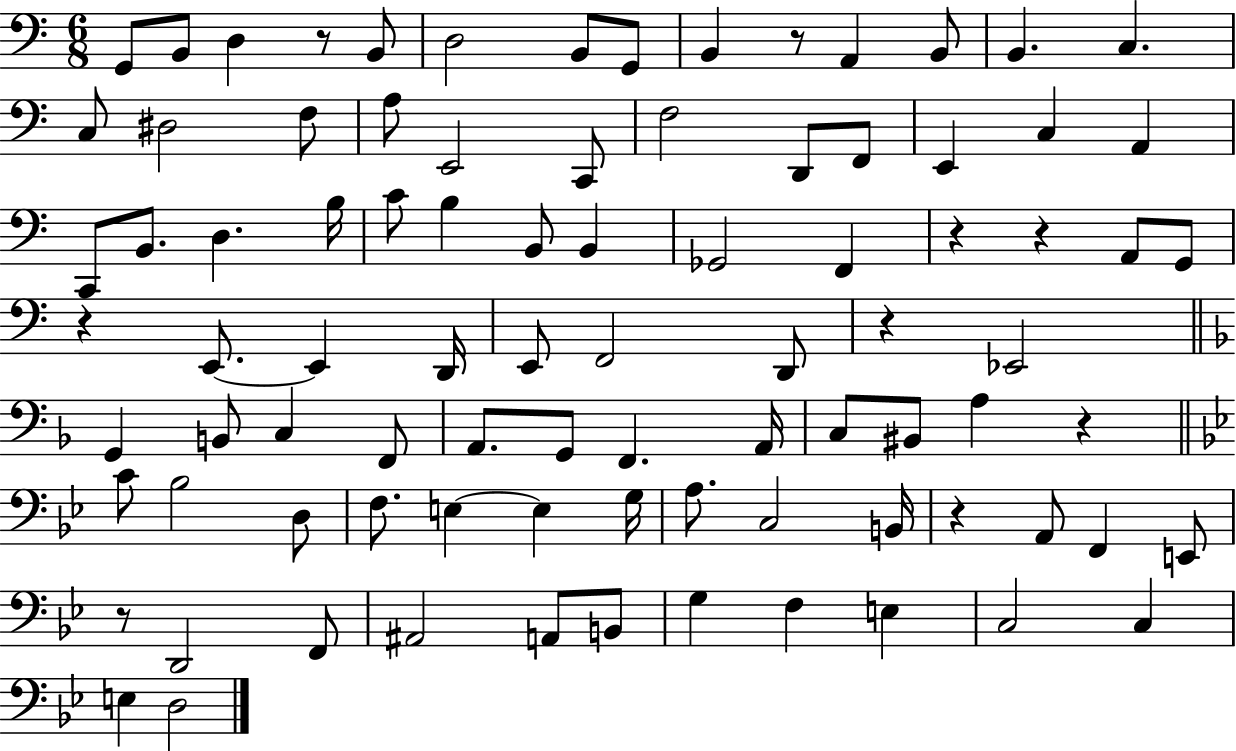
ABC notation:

X:1
T:
M:6/8
L:1/8
K:C clef=bass
G,, B,, D,2 z B,, | D,4 B,, G,, | B,,2 z A,,2 B,, | B,,3 C,3 |
C, ^D,4 F, | A, E,,4 C,, | F,4 D,, F,, | E,,2 C,2 A,,2 |
C,, B,,3/2 D,3 B,/2 | C B,2 B,, B,,2 | _G,,4 F,,2 | z2 z2 A,, G,, |
z2 E,,3/2- E,,2 D,,/2 | E,, F,,4 D,, | z2 _E,,4 ||
K:F clef=bass
G,,2 =B,, C,2 F,, | A,,3/2 G,, F,,3 A,,/2 | C, ^B,, A,2 z2 ||
K:Bb clef=bass
C B,4 D, | F,3/2 =E,2- =E,2 G,/2 | A,3/2 C,4 =B,,/2 | z2 A,, F,,2 =E,, |
z D,,4 F,, | ^A,,4 =A,, =B,, | G,2 F,2 =E,2 | C,4 C,2 |
=E,2 D,4 |]